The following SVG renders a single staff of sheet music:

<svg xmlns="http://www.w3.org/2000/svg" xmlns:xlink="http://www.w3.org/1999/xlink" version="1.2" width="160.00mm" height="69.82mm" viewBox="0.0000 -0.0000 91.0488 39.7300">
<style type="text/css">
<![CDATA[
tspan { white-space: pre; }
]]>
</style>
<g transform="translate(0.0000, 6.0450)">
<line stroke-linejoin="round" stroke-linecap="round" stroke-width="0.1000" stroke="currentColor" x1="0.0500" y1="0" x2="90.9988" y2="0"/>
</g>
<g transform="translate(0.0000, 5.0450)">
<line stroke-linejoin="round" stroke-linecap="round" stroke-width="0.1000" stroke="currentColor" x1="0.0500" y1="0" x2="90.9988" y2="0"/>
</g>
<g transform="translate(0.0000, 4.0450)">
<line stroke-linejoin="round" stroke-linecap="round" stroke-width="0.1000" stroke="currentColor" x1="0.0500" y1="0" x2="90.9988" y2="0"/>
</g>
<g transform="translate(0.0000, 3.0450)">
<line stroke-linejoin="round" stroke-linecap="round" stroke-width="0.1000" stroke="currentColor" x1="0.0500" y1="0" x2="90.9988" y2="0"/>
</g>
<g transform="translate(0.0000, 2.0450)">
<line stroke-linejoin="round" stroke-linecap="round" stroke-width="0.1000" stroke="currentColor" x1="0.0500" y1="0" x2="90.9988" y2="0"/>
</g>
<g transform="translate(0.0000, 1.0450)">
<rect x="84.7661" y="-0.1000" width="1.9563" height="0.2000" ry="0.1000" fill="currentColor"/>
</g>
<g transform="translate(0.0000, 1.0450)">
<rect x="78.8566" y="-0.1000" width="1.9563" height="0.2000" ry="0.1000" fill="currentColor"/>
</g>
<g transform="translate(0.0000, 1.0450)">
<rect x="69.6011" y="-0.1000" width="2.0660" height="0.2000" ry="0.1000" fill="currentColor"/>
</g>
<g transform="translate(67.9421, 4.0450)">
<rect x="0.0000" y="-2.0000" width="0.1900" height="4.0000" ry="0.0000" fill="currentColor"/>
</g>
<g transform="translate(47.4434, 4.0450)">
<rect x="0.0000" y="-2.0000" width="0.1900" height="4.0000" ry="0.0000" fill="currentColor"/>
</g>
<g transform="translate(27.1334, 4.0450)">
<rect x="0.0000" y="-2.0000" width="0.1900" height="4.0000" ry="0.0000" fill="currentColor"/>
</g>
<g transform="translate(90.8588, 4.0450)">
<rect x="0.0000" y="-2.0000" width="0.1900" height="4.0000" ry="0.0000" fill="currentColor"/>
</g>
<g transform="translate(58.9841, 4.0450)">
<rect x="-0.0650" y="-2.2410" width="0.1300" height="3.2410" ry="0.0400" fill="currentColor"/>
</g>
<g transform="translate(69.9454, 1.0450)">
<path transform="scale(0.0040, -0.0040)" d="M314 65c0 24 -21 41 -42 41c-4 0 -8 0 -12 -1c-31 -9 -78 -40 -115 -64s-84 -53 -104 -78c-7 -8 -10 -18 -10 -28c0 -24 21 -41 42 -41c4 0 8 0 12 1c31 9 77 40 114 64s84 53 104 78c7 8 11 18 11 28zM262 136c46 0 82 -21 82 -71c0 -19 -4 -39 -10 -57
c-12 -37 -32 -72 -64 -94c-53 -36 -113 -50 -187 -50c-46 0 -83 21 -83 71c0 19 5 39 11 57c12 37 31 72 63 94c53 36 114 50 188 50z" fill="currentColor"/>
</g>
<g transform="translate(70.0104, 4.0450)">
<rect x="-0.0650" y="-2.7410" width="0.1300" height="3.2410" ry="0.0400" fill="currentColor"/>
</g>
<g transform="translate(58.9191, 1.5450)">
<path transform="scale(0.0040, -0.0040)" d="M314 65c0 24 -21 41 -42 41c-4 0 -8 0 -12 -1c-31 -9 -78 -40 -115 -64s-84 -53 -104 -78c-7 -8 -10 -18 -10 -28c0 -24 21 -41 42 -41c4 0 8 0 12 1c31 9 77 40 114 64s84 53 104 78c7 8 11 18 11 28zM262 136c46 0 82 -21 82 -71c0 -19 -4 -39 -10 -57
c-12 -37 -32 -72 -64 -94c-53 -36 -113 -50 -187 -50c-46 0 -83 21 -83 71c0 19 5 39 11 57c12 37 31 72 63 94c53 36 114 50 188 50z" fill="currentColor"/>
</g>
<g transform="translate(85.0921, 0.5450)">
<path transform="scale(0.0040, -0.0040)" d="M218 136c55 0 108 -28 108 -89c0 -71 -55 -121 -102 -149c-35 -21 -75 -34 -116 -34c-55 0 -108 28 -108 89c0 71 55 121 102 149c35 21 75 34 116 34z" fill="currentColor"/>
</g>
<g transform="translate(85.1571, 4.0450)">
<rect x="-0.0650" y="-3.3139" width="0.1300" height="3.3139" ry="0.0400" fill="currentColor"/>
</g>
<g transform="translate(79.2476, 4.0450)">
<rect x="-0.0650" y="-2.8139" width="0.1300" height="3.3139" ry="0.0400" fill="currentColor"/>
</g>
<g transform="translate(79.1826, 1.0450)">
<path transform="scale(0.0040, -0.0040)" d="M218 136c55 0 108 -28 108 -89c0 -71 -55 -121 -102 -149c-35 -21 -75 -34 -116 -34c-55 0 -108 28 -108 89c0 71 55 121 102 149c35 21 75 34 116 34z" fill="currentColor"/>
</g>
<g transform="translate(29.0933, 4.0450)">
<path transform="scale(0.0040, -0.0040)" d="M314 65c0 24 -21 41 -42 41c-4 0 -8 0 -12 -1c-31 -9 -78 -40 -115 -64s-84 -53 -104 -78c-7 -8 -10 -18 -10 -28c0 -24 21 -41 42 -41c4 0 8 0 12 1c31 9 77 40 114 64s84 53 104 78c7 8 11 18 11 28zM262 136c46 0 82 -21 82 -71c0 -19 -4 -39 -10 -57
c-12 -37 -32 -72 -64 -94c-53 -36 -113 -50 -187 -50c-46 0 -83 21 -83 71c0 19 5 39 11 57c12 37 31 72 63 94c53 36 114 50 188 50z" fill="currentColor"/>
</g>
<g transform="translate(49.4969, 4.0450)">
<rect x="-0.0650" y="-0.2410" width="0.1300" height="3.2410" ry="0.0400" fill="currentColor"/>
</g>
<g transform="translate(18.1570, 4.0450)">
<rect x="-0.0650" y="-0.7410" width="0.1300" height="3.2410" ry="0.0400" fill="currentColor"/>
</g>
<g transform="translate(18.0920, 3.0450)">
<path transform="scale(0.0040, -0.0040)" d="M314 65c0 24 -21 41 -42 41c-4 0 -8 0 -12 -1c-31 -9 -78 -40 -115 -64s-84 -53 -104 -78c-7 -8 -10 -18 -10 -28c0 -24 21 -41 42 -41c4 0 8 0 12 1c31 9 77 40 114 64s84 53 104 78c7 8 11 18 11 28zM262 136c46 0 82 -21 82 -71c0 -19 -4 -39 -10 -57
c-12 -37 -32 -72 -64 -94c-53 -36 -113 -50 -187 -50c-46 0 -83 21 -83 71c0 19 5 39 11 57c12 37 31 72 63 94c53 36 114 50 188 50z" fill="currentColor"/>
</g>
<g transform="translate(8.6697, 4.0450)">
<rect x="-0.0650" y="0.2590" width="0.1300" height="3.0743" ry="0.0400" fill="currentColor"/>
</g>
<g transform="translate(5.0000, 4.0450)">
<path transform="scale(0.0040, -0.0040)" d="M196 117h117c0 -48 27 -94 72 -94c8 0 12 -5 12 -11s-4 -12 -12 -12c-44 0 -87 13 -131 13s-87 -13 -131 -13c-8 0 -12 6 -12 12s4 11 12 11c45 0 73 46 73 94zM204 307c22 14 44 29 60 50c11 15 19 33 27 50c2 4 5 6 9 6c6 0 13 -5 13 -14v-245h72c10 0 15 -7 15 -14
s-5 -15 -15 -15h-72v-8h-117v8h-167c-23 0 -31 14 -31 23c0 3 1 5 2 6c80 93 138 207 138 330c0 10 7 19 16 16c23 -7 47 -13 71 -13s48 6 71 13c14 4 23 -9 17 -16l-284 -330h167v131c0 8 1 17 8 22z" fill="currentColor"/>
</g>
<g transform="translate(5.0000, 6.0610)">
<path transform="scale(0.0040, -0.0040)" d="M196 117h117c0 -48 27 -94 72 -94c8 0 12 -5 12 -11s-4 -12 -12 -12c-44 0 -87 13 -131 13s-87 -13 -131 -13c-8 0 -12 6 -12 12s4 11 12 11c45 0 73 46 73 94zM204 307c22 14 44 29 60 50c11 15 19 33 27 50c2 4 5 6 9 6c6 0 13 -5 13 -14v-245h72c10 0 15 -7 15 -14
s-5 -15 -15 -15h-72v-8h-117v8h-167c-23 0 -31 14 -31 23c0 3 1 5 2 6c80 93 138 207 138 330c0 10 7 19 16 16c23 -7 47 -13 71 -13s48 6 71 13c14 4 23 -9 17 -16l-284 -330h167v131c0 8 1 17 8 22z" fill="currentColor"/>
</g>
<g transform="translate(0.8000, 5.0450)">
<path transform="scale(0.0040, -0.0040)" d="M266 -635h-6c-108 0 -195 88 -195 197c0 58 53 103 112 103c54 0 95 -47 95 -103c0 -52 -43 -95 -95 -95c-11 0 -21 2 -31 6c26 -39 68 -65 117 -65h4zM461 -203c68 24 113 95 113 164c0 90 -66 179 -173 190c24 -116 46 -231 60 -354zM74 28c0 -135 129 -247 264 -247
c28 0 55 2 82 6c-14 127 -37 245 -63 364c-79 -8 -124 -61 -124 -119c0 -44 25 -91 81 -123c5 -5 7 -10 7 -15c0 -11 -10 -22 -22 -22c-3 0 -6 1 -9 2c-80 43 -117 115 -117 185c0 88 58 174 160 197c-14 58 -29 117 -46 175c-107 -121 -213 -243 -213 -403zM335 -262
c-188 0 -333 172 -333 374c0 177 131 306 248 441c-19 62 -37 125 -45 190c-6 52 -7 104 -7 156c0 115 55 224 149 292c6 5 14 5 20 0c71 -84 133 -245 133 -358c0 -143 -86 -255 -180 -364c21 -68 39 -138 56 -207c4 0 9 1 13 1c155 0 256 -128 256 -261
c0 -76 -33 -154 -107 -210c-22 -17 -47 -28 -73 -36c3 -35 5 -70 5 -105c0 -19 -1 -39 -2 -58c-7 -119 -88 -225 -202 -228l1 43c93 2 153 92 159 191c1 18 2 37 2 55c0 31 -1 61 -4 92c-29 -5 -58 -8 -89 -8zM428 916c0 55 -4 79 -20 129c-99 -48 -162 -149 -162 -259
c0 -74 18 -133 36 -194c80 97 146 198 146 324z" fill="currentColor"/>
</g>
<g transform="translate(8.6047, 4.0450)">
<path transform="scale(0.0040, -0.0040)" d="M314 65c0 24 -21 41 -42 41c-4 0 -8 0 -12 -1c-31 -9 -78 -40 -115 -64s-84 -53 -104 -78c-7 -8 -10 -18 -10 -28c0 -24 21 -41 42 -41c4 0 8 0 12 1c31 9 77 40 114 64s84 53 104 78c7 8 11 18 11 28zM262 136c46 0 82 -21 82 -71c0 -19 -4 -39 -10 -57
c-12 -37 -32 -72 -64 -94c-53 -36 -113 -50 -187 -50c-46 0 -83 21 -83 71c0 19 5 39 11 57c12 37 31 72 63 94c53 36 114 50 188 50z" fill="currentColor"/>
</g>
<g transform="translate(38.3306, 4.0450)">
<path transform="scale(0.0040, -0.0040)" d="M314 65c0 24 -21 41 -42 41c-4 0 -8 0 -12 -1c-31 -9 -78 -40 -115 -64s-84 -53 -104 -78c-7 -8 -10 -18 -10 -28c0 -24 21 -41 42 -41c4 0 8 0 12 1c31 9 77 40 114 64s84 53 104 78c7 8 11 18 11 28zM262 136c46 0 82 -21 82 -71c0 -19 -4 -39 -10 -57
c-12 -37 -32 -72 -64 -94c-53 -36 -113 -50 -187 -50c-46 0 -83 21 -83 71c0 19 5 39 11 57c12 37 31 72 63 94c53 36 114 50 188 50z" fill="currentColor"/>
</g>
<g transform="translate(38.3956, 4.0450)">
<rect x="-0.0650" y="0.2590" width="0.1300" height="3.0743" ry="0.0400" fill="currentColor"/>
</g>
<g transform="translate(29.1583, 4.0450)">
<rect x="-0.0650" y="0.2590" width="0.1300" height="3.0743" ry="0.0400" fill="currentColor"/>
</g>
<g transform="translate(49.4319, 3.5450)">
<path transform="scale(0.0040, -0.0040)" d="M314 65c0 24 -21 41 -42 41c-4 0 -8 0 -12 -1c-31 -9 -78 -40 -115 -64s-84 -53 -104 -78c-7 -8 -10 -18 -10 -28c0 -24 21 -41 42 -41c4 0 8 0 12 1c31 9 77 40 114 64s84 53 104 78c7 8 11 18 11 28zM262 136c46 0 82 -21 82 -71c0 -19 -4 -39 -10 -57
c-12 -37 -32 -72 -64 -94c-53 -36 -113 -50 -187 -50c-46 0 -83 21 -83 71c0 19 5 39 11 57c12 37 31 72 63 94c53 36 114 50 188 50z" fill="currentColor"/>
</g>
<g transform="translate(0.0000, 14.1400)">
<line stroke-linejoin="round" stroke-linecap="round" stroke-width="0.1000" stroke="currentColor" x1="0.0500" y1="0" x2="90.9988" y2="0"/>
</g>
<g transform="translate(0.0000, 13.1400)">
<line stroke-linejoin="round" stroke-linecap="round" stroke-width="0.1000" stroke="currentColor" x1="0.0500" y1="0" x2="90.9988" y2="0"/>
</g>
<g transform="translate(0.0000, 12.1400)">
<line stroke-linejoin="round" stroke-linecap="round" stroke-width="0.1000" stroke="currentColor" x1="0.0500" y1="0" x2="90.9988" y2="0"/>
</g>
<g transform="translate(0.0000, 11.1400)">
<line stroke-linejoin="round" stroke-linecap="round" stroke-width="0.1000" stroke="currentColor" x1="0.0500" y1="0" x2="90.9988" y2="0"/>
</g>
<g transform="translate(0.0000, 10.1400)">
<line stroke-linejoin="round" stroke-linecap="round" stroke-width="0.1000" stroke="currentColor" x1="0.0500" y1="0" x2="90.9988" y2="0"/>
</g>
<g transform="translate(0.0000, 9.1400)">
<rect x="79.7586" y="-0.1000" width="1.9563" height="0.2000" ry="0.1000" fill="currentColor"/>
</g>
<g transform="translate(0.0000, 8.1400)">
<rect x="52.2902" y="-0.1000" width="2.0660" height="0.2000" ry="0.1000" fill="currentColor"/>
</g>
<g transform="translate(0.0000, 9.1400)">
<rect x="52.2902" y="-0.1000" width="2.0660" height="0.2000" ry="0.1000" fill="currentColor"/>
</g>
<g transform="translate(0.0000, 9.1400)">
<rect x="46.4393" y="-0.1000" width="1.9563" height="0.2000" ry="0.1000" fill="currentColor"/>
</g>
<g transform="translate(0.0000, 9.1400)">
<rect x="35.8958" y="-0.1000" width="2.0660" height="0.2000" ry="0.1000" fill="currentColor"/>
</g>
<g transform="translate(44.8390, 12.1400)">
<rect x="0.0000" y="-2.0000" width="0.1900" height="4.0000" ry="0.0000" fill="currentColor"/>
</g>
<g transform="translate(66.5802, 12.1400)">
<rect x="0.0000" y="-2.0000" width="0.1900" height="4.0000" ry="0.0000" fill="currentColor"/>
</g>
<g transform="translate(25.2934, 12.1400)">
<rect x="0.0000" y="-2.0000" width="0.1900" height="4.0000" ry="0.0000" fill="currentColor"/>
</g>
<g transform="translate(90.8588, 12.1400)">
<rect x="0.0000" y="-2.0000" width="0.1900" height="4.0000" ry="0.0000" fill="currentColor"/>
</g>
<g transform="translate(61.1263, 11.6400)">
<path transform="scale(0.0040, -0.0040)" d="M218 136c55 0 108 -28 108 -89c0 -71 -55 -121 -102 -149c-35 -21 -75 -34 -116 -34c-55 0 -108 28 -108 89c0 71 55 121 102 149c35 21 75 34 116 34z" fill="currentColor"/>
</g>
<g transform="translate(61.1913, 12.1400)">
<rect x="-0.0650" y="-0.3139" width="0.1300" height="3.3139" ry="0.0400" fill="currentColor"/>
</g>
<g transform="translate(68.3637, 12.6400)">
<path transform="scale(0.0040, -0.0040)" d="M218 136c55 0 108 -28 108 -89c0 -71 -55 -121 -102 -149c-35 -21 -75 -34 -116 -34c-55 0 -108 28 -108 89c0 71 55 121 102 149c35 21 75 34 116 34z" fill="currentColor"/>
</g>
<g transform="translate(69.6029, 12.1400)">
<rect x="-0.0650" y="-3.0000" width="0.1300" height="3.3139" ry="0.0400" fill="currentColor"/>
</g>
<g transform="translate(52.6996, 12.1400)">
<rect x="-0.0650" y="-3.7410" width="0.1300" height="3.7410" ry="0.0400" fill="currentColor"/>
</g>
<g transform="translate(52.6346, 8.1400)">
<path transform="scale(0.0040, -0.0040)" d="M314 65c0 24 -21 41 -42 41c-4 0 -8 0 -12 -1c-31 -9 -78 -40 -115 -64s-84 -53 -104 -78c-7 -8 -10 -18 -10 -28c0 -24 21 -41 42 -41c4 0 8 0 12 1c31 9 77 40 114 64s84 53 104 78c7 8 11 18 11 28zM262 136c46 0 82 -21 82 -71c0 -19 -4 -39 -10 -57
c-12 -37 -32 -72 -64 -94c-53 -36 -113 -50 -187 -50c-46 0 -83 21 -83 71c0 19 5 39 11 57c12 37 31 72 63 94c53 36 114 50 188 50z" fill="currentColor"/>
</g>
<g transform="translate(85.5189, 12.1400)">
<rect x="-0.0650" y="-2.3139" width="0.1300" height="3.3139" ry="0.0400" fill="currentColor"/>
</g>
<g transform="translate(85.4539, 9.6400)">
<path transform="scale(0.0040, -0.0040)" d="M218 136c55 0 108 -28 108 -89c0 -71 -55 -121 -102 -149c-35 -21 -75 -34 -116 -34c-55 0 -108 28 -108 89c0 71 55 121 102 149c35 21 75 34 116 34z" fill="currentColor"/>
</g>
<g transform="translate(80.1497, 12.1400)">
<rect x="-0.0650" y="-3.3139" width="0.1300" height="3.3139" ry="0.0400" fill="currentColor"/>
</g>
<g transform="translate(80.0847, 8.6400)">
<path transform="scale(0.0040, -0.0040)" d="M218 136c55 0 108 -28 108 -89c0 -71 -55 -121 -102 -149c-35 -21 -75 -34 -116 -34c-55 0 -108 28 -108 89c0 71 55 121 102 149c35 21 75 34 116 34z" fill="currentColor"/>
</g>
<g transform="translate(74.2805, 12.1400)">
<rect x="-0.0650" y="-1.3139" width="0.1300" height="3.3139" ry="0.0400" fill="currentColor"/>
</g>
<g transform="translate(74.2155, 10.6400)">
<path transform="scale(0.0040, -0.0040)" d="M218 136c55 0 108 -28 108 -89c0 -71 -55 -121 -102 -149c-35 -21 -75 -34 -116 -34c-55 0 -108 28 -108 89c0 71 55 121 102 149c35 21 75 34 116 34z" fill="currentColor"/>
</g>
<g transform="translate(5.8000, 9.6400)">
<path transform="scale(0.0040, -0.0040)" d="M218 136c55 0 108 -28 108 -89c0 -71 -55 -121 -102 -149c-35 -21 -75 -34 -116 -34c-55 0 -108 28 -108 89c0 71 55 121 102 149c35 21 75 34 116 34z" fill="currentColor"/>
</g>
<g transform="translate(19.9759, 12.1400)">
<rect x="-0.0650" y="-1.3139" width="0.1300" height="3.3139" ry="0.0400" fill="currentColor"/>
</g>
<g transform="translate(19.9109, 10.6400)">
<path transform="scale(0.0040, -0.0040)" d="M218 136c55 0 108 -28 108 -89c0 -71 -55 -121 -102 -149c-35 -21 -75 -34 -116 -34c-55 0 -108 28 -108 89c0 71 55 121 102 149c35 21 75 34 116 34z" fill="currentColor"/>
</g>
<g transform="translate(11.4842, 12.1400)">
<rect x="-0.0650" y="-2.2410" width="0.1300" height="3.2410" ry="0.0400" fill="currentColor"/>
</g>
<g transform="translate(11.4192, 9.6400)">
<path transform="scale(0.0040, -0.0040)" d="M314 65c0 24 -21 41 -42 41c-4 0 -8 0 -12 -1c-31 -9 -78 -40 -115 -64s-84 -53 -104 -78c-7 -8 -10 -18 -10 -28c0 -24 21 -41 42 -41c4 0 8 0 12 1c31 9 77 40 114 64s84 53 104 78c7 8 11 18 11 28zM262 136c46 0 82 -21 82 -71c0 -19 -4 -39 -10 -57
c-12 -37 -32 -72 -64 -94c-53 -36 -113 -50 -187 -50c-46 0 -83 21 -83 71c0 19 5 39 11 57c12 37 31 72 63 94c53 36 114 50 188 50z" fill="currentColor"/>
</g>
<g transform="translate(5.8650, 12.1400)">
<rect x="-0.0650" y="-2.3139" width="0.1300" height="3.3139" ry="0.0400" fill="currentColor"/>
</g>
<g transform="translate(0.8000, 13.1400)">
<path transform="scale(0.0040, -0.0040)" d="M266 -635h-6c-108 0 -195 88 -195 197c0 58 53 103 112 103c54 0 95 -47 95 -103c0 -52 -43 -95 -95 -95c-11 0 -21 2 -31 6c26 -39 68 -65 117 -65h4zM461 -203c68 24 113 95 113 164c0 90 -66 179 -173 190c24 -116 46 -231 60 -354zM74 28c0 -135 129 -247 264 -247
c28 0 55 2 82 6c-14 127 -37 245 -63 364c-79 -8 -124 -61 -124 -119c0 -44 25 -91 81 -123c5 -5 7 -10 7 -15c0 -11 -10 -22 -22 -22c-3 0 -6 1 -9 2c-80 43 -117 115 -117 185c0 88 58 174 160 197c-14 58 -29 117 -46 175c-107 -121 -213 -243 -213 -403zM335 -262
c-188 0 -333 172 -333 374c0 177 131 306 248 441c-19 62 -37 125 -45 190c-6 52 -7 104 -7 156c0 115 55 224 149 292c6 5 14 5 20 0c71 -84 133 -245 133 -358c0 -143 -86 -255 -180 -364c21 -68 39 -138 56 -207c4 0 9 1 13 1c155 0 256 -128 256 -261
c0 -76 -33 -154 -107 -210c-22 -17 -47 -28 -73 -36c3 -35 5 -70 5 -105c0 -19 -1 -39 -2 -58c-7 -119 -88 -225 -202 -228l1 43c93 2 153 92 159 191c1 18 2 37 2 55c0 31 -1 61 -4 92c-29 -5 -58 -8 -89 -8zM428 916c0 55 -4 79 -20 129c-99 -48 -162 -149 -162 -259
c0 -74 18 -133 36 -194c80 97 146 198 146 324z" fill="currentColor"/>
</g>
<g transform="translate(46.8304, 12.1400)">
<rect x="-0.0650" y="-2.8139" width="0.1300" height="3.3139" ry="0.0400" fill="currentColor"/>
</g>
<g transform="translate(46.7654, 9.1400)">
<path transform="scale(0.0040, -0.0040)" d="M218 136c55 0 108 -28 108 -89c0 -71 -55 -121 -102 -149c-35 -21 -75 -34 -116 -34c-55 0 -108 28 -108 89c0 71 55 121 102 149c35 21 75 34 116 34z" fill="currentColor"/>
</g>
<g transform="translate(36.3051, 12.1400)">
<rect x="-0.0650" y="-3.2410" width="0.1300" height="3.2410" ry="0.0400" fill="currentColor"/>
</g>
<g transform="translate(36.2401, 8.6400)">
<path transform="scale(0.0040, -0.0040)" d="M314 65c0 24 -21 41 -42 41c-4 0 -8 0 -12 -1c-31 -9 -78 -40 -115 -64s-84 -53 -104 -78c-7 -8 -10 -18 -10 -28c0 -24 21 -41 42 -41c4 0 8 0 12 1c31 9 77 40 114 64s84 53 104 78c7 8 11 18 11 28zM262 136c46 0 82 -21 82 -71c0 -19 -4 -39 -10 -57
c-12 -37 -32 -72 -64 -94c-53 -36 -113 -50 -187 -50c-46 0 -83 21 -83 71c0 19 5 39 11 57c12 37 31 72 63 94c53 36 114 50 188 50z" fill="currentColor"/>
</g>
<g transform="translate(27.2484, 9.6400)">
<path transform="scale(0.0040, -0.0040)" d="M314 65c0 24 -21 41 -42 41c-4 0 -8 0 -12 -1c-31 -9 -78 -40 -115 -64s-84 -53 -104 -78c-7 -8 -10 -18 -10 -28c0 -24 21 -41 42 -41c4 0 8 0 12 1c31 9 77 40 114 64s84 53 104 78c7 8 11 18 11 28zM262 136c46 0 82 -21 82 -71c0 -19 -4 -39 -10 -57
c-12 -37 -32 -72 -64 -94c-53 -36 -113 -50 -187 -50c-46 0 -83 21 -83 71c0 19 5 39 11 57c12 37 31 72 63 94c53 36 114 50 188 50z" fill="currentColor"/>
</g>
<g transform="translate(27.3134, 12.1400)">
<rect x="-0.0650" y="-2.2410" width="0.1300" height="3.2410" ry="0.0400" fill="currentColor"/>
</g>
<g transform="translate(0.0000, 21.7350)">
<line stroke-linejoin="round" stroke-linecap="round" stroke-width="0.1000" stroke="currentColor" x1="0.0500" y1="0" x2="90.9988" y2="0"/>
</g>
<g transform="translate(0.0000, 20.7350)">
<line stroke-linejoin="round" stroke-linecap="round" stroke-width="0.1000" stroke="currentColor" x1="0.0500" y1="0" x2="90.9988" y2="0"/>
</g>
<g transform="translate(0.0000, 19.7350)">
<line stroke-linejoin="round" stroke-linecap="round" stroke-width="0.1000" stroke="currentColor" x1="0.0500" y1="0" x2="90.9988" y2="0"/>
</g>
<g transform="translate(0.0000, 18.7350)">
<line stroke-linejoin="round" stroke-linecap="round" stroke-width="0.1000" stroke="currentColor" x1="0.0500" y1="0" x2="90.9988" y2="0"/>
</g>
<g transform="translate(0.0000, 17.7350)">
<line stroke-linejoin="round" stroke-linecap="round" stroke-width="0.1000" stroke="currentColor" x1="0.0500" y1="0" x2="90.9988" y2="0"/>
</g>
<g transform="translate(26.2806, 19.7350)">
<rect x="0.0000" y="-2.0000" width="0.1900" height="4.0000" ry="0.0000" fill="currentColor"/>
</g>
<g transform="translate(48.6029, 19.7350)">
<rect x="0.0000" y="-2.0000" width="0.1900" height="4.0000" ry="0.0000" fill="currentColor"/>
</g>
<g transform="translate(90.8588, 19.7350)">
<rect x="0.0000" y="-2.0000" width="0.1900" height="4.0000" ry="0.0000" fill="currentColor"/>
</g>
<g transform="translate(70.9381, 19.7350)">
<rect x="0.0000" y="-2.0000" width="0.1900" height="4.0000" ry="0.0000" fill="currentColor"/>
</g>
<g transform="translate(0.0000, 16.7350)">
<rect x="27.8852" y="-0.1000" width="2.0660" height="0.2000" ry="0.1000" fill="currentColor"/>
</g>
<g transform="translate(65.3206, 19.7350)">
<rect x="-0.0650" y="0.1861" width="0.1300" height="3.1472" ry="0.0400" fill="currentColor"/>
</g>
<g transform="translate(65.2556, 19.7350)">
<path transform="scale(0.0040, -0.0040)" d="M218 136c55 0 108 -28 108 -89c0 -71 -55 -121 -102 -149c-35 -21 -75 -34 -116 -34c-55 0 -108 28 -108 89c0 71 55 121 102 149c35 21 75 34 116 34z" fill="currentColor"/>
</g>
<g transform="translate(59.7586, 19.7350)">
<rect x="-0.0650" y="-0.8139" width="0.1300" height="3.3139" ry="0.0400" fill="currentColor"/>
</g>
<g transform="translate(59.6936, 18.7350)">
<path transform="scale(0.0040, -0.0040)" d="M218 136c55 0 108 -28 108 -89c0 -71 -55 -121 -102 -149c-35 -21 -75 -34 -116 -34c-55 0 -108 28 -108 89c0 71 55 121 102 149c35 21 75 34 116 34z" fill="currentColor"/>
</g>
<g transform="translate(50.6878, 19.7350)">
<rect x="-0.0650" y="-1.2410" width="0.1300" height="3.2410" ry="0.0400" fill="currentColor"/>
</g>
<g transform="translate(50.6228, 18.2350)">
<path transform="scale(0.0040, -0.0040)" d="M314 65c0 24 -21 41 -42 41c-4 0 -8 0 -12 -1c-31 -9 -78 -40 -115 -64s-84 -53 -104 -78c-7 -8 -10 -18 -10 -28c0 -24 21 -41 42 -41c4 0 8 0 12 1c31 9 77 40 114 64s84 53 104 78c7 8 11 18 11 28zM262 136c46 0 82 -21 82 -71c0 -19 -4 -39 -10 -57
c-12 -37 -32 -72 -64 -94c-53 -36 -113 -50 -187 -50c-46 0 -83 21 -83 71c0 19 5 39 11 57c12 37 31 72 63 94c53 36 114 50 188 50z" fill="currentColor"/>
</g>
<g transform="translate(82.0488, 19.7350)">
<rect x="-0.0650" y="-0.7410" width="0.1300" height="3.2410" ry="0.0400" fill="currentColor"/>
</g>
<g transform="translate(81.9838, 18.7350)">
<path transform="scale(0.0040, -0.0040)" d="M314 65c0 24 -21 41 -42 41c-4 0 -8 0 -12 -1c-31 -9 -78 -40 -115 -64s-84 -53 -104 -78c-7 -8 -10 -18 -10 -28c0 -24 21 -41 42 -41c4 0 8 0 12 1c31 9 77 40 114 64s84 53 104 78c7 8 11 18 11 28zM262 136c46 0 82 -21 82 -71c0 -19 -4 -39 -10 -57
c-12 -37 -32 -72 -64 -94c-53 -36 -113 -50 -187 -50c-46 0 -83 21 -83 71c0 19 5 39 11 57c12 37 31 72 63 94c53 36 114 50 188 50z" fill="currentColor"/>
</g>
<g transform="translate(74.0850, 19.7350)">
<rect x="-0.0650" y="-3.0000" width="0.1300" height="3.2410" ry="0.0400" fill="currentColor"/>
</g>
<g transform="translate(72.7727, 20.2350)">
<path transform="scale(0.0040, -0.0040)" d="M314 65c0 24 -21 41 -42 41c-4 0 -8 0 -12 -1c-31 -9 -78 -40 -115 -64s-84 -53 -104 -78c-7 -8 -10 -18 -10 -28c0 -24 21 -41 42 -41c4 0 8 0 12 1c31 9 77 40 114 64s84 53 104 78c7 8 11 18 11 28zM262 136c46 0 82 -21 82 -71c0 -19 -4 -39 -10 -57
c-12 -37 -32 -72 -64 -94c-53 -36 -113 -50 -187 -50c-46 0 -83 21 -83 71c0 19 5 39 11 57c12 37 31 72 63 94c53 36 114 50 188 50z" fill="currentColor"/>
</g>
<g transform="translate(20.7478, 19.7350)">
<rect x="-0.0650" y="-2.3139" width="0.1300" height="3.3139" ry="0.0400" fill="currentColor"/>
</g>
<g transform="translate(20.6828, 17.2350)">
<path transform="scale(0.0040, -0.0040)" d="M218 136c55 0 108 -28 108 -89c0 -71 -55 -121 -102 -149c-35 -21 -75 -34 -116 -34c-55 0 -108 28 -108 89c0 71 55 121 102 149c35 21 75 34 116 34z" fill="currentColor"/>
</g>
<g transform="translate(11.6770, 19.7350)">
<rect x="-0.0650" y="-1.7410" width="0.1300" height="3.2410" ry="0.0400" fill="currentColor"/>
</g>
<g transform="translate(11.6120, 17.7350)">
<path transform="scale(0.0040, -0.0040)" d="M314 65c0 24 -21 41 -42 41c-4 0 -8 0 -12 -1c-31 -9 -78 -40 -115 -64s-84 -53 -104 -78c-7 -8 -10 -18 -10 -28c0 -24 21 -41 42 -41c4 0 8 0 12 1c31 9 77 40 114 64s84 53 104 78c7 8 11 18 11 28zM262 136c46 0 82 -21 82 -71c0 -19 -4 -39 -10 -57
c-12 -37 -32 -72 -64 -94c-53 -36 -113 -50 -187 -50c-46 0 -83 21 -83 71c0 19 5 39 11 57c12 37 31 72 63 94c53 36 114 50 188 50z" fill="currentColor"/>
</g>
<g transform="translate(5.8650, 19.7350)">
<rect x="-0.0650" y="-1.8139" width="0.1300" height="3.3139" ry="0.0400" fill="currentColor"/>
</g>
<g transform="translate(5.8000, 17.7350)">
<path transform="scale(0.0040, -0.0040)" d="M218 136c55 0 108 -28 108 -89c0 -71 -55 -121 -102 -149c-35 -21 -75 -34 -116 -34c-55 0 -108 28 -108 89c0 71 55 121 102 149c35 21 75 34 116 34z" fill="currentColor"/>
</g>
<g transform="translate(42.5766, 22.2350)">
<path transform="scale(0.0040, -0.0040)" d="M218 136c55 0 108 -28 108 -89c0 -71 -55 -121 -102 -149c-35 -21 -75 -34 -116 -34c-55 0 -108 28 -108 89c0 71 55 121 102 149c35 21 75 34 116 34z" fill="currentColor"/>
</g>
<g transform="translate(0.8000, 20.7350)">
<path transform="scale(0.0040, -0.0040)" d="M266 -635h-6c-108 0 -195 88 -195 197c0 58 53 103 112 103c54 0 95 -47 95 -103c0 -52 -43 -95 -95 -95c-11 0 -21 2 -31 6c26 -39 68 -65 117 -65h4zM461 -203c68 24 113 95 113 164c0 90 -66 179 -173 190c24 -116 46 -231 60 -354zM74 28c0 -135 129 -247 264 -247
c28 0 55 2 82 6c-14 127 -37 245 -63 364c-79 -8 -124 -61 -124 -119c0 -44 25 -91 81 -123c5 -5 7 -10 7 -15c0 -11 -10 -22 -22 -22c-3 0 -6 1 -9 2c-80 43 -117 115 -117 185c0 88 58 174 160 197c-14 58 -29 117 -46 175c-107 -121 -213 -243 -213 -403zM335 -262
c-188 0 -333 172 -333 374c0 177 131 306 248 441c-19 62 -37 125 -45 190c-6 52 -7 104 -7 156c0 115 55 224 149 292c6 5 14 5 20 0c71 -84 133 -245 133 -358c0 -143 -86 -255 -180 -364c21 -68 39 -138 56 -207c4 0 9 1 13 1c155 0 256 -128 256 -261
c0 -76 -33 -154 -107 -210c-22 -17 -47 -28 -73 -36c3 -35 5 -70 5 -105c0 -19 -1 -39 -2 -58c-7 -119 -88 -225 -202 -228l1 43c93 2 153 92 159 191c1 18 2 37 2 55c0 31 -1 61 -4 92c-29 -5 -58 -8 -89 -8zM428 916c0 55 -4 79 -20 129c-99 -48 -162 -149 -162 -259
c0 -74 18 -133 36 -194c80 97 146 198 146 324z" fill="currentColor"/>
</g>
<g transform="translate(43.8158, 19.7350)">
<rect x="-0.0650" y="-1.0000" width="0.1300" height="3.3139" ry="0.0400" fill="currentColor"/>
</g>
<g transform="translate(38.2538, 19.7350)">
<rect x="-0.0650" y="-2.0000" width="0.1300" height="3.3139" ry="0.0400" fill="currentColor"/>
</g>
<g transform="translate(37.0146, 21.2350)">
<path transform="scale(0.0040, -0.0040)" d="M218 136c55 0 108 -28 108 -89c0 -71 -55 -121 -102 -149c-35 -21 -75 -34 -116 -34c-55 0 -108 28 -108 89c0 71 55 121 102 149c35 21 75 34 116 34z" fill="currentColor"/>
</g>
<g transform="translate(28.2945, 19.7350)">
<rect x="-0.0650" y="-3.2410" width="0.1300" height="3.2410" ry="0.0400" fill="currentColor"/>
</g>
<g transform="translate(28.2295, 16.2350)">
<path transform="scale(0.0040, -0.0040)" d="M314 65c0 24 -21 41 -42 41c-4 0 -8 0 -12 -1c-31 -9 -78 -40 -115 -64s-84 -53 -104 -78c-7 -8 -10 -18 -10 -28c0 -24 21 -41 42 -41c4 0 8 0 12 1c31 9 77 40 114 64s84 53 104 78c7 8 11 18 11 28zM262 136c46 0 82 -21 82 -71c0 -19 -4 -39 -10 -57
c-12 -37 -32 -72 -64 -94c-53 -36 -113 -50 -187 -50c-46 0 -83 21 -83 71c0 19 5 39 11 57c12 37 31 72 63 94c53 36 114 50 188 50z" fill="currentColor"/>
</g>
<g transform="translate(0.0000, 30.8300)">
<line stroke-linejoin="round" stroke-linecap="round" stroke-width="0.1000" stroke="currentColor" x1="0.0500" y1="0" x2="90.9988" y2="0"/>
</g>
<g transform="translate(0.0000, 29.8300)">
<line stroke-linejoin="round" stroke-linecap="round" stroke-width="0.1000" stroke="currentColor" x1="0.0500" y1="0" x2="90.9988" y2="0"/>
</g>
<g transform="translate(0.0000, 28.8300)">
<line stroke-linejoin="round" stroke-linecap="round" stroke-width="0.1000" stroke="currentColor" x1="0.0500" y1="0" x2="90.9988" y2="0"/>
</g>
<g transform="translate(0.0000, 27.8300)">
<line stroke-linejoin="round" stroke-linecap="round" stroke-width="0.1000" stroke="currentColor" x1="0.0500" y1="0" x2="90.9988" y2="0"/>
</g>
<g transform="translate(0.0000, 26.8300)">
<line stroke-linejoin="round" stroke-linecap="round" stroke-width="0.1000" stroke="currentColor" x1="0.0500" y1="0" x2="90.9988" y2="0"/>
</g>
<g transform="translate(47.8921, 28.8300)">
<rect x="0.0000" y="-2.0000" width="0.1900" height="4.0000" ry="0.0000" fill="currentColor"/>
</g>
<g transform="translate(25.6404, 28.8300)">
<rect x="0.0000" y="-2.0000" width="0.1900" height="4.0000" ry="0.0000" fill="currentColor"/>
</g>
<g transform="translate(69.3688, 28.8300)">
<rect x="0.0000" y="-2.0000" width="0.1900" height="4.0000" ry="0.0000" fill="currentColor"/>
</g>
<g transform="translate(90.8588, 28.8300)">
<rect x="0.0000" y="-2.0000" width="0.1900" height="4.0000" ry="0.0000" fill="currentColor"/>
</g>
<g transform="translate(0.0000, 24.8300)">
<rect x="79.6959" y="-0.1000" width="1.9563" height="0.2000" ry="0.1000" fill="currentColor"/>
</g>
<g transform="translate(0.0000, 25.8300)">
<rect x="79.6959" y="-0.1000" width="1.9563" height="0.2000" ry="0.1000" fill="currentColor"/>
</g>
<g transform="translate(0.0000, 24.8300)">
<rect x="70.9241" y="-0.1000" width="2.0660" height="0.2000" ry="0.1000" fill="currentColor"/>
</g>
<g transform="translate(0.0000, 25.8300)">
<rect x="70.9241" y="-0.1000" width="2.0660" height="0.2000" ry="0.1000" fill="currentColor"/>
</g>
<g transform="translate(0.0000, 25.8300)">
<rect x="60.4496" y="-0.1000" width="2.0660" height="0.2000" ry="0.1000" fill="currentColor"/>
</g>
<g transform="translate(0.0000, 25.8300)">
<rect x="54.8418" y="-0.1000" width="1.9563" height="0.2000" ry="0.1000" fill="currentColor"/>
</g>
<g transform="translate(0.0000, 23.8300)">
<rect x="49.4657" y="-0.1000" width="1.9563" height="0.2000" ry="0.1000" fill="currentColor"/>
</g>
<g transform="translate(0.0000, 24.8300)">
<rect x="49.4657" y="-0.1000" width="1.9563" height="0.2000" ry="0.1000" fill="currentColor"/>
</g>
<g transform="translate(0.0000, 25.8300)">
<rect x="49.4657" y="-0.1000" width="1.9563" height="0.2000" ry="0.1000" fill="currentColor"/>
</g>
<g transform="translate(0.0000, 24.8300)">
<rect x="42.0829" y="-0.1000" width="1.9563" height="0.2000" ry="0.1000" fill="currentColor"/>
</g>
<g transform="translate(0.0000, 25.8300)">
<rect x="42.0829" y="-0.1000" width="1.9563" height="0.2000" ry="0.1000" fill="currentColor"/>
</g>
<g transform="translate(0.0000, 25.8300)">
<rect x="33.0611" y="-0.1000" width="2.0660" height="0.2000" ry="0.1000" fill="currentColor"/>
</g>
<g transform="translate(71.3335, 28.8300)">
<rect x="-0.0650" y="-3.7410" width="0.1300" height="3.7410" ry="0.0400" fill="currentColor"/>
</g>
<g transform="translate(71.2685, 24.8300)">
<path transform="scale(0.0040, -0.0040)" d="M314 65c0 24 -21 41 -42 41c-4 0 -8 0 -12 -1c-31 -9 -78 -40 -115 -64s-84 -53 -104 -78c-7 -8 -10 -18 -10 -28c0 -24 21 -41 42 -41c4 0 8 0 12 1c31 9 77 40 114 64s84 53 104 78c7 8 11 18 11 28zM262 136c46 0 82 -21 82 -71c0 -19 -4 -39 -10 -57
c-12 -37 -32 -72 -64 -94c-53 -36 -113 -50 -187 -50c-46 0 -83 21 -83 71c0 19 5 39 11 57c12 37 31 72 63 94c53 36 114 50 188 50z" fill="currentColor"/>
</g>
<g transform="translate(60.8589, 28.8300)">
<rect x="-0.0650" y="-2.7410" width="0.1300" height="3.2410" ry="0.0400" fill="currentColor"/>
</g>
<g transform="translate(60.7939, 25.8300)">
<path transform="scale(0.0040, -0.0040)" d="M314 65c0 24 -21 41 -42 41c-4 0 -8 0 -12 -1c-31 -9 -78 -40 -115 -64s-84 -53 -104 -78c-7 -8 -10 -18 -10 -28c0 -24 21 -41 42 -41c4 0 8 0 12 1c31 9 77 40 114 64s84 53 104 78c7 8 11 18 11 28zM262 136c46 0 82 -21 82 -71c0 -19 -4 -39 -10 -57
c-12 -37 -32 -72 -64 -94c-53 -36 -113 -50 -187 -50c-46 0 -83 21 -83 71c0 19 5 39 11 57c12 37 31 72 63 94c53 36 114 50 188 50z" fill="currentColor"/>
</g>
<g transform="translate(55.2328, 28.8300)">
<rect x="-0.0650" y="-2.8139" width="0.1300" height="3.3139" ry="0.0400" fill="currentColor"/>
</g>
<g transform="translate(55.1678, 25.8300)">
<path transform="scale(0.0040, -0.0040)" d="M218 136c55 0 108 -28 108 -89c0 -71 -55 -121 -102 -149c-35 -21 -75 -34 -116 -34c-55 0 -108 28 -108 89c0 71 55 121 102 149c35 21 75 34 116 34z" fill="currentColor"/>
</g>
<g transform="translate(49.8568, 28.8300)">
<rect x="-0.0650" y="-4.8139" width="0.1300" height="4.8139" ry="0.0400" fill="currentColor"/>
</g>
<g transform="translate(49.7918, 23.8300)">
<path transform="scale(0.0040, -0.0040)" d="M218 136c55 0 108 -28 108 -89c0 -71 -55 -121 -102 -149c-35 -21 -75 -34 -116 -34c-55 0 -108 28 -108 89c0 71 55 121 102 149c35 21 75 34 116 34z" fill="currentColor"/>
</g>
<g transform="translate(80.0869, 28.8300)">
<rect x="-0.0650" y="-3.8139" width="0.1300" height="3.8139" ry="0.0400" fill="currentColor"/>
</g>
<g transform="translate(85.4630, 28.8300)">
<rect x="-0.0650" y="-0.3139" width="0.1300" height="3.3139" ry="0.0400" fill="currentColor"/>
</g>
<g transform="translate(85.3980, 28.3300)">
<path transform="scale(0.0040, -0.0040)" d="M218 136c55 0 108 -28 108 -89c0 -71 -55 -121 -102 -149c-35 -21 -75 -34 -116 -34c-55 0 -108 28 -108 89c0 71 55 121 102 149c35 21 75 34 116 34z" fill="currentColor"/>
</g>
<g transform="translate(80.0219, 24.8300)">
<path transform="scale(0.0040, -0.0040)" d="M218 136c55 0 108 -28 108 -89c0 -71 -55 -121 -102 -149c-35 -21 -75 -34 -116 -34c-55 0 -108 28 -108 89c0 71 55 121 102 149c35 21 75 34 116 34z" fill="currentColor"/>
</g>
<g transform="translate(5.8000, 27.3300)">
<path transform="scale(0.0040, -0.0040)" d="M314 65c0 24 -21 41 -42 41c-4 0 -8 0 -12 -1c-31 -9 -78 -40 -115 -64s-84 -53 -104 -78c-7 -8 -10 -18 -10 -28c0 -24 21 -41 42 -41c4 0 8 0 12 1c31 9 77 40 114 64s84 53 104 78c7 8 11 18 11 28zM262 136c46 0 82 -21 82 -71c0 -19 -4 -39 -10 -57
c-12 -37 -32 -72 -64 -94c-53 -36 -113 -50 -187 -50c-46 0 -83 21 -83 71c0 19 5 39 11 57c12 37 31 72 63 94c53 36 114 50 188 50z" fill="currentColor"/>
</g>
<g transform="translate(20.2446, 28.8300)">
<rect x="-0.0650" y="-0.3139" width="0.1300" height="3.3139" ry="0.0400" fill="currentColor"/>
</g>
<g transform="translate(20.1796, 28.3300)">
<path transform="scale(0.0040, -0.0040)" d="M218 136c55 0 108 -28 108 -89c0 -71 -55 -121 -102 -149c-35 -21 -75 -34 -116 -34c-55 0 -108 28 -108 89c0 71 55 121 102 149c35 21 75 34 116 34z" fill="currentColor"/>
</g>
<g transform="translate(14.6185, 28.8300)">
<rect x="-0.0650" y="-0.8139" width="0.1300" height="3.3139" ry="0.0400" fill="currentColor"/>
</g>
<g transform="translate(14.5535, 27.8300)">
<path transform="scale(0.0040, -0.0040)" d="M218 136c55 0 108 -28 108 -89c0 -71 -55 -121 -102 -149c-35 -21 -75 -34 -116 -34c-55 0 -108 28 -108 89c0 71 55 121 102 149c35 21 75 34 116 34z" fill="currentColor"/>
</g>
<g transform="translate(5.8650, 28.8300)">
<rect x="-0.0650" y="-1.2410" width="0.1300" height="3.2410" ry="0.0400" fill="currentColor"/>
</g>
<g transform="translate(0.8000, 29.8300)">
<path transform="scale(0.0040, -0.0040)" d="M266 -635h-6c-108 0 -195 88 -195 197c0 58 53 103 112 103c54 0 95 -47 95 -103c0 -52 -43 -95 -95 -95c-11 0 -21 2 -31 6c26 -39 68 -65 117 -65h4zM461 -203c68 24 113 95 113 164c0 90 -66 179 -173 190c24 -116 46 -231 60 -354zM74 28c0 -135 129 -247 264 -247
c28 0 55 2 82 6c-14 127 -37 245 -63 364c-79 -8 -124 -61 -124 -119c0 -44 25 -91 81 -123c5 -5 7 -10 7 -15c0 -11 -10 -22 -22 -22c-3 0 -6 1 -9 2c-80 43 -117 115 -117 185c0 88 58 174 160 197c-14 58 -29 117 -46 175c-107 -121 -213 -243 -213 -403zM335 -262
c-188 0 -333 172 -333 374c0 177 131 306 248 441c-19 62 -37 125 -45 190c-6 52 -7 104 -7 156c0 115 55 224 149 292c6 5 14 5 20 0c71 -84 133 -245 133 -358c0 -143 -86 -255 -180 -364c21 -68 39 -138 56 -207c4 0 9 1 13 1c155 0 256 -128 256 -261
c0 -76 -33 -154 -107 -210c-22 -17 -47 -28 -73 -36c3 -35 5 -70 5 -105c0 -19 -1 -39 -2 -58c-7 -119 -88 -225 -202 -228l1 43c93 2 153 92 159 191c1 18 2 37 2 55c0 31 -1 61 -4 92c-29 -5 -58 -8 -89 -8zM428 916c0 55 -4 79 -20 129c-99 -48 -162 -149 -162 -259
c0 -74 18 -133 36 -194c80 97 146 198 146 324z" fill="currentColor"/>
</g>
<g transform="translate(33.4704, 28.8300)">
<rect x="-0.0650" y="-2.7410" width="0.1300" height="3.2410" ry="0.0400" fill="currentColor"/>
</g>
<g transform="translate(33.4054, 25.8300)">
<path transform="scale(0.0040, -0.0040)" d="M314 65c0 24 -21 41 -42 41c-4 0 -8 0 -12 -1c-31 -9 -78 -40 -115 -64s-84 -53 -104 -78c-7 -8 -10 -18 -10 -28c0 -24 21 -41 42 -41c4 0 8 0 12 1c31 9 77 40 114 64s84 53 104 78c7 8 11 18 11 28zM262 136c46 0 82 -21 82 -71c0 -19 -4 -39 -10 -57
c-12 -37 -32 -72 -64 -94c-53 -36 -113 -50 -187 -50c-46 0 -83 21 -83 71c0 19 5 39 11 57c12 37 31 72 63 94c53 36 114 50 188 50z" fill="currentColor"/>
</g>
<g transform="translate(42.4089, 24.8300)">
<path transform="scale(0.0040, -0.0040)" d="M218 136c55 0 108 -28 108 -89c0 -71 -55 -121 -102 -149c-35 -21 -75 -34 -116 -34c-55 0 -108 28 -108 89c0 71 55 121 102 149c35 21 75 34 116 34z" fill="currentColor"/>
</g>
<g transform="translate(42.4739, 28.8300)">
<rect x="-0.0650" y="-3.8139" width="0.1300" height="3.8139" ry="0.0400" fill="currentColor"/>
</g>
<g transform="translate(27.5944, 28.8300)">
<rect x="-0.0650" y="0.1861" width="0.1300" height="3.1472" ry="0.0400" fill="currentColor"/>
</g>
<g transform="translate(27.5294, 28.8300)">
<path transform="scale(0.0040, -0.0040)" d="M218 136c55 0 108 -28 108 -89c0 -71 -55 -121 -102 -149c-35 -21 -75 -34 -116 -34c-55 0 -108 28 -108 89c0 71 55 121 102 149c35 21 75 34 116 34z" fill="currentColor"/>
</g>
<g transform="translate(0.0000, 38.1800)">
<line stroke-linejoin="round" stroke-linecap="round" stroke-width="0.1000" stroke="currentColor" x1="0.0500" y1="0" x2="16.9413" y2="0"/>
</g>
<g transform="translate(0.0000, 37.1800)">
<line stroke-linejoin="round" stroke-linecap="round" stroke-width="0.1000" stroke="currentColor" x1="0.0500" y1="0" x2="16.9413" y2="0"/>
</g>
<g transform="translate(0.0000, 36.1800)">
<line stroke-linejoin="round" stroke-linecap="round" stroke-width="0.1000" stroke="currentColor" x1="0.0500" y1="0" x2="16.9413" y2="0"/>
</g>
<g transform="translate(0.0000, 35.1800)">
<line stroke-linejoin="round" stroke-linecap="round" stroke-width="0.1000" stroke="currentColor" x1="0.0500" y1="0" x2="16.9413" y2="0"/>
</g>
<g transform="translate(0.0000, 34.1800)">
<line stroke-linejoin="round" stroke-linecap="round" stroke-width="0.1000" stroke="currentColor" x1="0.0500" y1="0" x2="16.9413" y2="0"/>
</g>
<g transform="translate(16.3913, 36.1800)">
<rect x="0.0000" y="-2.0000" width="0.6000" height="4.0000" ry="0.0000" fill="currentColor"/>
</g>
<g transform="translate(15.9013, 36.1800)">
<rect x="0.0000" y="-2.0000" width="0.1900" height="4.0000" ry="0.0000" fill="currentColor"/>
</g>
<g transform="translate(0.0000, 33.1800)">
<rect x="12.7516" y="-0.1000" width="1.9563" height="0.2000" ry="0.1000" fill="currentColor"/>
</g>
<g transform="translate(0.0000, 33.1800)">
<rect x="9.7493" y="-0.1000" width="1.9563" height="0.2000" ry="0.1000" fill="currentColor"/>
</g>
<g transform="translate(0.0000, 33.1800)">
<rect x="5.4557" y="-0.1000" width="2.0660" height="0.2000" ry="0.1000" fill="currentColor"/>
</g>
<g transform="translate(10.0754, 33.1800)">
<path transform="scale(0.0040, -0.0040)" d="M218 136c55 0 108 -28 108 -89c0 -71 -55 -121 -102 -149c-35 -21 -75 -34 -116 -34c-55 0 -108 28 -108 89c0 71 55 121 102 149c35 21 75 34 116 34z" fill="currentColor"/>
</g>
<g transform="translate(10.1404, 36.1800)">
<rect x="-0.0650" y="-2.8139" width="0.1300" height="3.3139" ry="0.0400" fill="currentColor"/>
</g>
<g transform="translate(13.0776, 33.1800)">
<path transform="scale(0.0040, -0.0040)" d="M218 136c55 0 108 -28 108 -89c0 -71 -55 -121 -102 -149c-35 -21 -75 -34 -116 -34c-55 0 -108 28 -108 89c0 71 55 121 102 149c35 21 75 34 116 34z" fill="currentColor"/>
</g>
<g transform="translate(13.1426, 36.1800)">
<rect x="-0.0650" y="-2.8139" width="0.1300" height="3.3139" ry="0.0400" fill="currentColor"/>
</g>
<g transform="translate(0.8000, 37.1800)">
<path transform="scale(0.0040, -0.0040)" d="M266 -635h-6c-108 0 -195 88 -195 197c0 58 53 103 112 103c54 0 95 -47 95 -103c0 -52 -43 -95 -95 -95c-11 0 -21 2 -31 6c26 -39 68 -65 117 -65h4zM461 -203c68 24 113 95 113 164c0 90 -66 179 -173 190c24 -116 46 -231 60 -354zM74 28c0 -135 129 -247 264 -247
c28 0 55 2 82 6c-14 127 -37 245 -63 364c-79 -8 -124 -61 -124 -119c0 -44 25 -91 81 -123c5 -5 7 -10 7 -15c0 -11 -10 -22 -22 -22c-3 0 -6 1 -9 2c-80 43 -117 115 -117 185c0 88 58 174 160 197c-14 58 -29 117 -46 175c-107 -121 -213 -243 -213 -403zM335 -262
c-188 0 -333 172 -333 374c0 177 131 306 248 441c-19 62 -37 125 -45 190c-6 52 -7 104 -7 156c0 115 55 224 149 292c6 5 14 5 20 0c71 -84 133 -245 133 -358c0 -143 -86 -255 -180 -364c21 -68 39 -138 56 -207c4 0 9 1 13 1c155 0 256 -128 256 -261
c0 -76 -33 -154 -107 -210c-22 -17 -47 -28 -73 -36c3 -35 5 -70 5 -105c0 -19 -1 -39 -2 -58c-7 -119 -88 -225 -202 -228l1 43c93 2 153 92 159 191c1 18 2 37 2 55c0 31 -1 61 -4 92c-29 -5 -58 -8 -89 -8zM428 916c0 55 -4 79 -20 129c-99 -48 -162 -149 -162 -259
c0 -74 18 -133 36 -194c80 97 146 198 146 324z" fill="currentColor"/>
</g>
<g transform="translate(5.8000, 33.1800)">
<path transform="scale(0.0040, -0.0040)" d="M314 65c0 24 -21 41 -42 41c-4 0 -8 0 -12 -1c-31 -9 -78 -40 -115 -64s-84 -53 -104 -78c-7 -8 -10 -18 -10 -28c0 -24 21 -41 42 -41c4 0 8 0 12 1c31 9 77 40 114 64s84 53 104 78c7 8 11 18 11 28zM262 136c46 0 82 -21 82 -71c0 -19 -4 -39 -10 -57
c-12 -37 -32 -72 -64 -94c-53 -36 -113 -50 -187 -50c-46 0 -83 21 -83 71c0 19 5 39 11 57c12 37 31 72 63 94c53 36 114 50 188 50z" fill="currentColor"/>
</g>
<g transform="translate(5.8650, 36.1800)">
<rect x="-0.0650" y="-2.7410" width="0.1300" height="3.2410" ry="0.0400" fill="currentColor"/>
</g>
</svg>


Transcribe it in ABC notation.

X:1
T:
M:4/4
L:1/8
K:C
B4 d4 | B4 B4 | c4 g4 | a4 a2 b2 |
g2 g4 e2 | g4 b4 | a2 c'4 c2 | A2 e2 b2 g2 |
f2 f4 g2 | b4 F2 D2 | e4 d2 B2 | A4 d4 |
e4 d2 c2 | B2 a4 c'2 | e'2 a2 a4 | c'4 c'2 c2 |
a4 a2 a2 |]